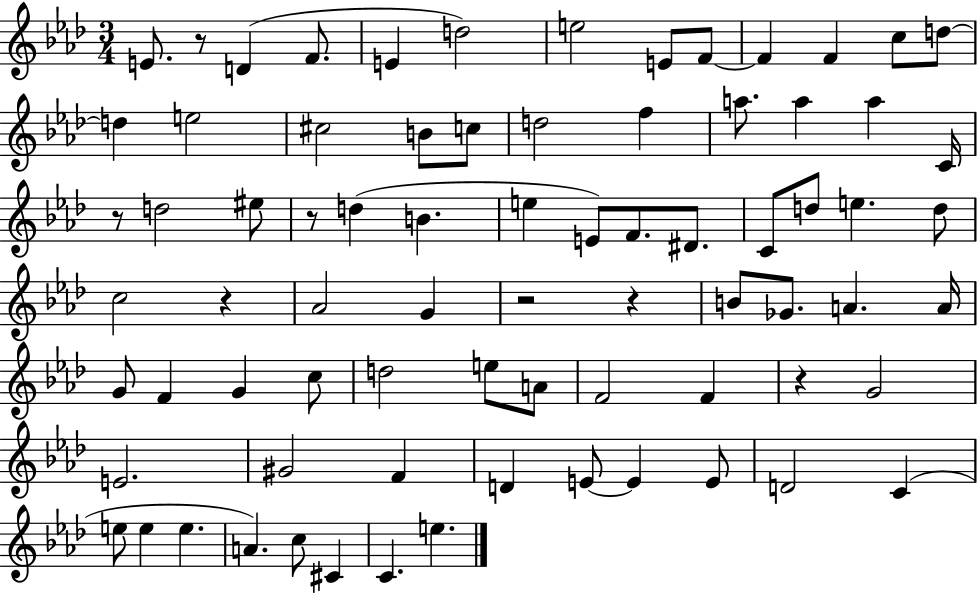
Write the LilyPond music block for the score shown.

{
  \clef treble
  \numericTimeSignature
  \time 3/4
  \key aes \major
  e'8. r8 d'4( f'8. | e'4 d''2) | e''2 e'8 f'8~ | f'4 f'4 c''8 d''8~ | \break d''4 e''2 | cis''2 b'8 c''8 | d''2 f''4 | a''8. a''4 a''4 c'16 | \break r8 d''2 eis''8 | r8 d''4( b'4. | e''4 e'8) f'8. dis'8. | c'8 d''8 e''4. d''8 | \break c''2 r4 | aes'2 g'4 | r2 r4 | b'8 ges'8. a'4. a'16 | \break g'8 f'4 g'4 c''8 | d''2 e''8 a'8 | f'2 f'4 | r4 g'2 | \break e'2. | gis'2 f'4 | d'4 e'8~ e'4 e'8 | d'2 c'4( | \break e''8 e''4 e''4. | a'4.) c''8 cis'4 | c'4. e''4. | \bar "|."
}